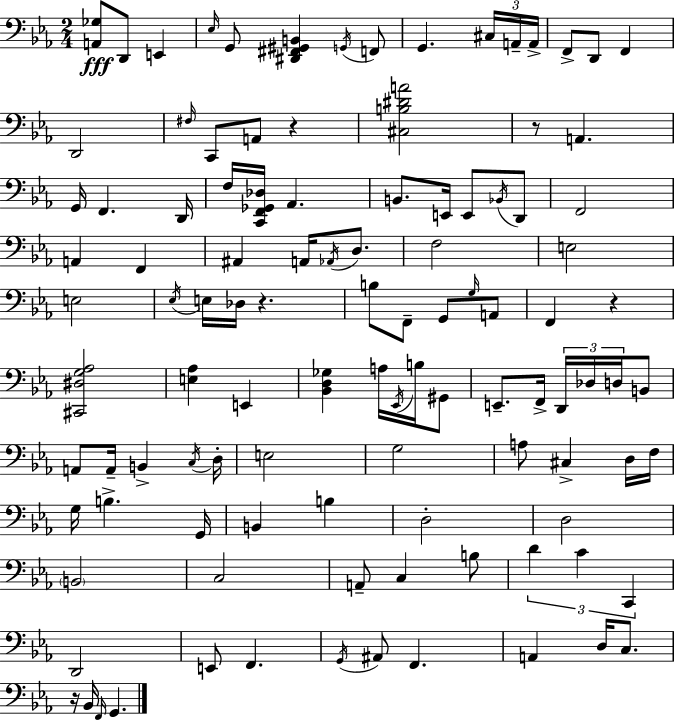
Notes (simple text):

[A2,Gb3]/e D2/e E2/q {Eb3/s} G2/e [D#2,F#2,G#2,B2]/q {G2/s} F2/e G2/q. 3(C#3/s A2/s A2/s) F2/e D2/e F2/q D2/h {F#3/s} C2/e A2/e R/q [C#3,B3,D#4,A4]/h R/e A2/q. G2/s F2/q. D2/s F3/s [C2,F2,Gb2,Db3]/s Ab2/q. B2/e. E2/s E2/e {Bb2/s} D2/e F2/h A2/q F2/q A#2/q A2/s {Ab2/s} D3/e. F3/h E3/h E3/h {Eb3/s} E3/s Db3/s R/q. B3/e F2/e G2/e {G3/s} A2/e F2/q R/q [C#2,D#3,G3,Ab3]/h [E3,Ab3]/q E2/q [Bb2,D3,Gb3]/q A3/s {Eb2/s} B3/s G#2/e E2/e. F2/s 3(D2/s Db3/s D3/s) B2/e A2/e A2/s B2/q {C3/s} D3/s E3/h G3/h A3/e C#3/q D3/s F3/s G3/s B3/q. G2/s B2/q B3/q D3/h D3/h B2/h C3/h A2/e C3/q B3/e 3(D4/q C4/q C2/q) D2/h E2/e F2/q. {G2/s} A#2/e F2/q. A2/q D3/s C3/e. R/s Bb2/s {F2/s} G2/q.